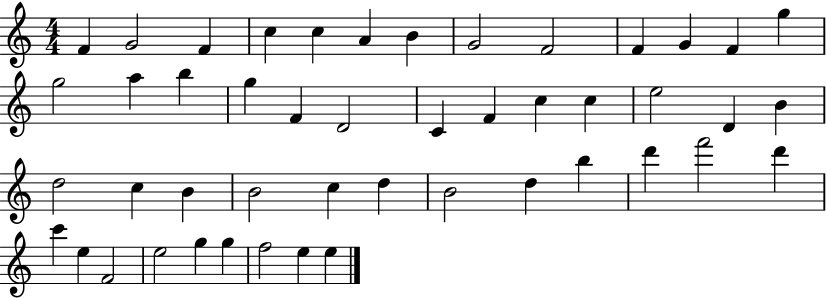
F4/q G4/h F4/q C5/q C5/q A4/q B4/q G4/h F4/h F4/q G4/q F4/q G5/q G5/h A5/q B5/q G5/q F4/q D4/h C4/q F4/q C5/q C5/q E5/h D4/q B4/q D5/h C5/q B4/q B4/h C5/q D5/q B4/h D5/q B5/q D6/q F6/h D6/q C6/q E5/q F4/h E5/h G5/q G5/q F5/h E5/q E5/q